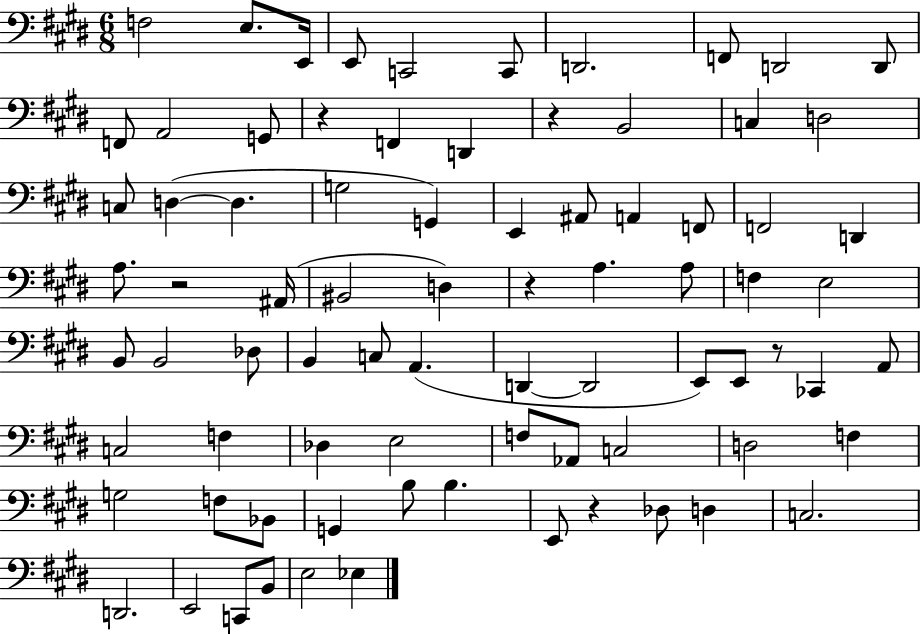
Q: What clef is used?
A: bass